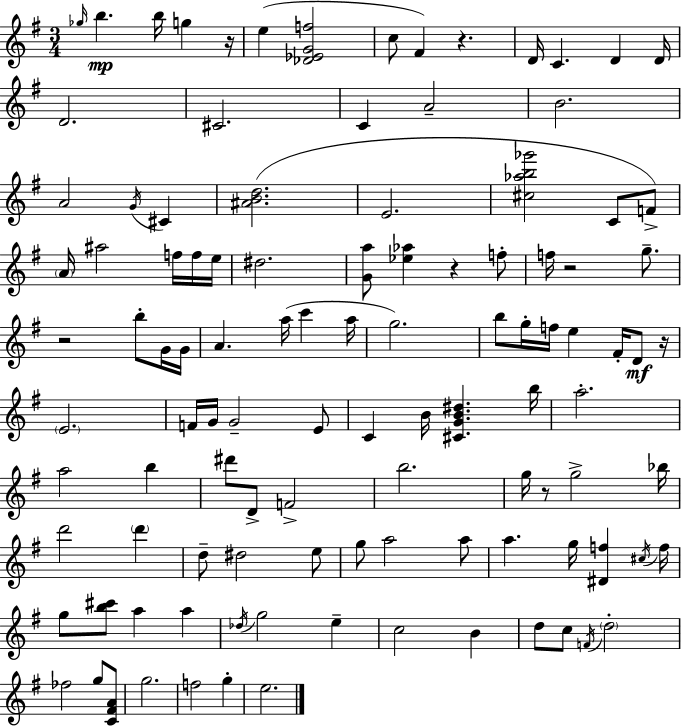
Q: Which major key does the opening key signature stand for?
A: G major